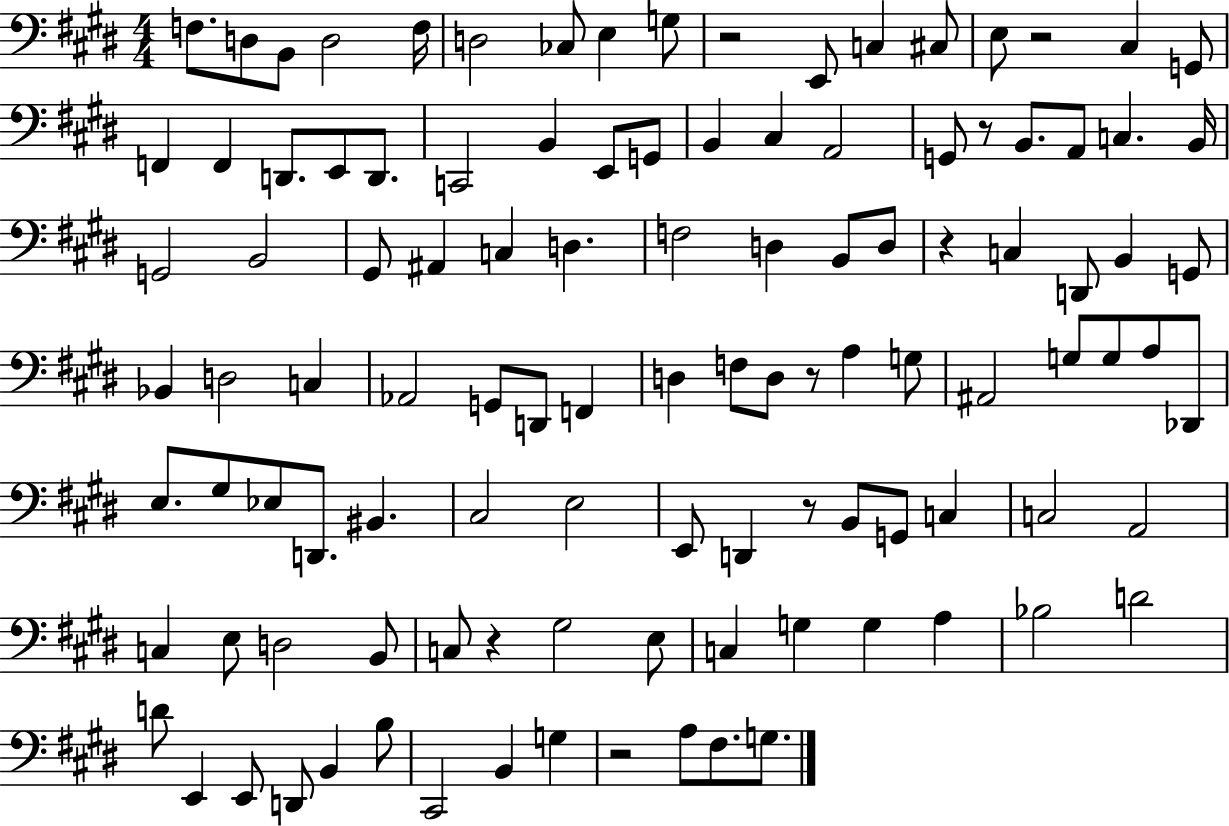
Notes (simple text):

F3/e. D3/e B2/e D3/h F3/s D3/h Cb3/e E3/q G3/e R/h E2/e C3/q C#3/e E3/e R/h C#3/q G2/e F2/q F2/q D2/e. E2/e D2/e. C2/h B2/q E2/e G2/e B2/q C#3/q A2/h G2/e R/e B2/e. A2/e C3/q. B2/s G2/h B2/h G#2/e A#2/q C3/q D3/q. F3/h D3/q B2/e D3/e R/q C3/q D2/e B2/q G2/e Bb2/q D3/h C3/q Ab2/h G2/e D2/e F2/q D3/q F3/e D3/e R/e A3/q G3/e A#2/h G3/e G3/e A3/e Db2/e E3/e. G#3/e Eb3/e D2/e. B#2/q. C#3/h E3/h E2/e D2/q R/e B2/e G2/e C3/q C3/h A2/h C3/q E3/e D3/h B2/e C3/e R/q G#3/h E3/e C3/q G3/q G3/q A3/q Bb3/h D4/h D4/e E2/q E2/e D2/e B2/q B3/e C#2/h B2/q G3/q R/h A3/e F#3/e. G3/e.